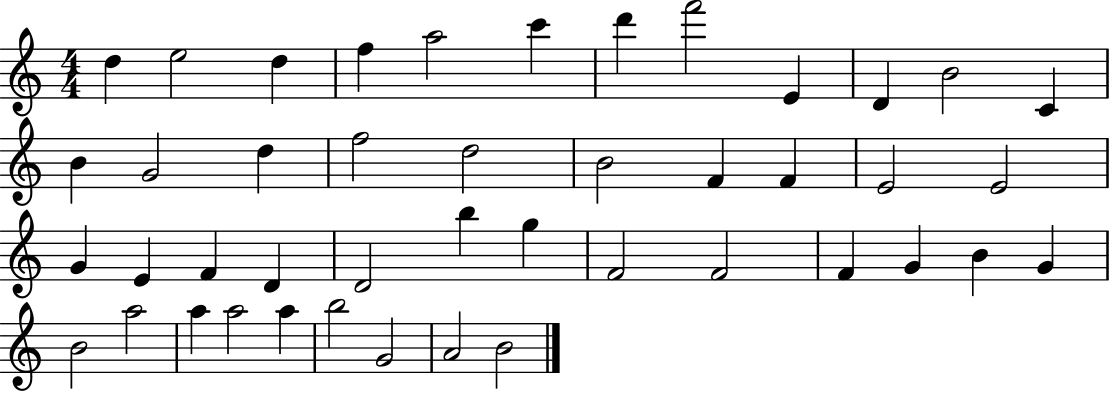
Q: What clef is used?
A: treble